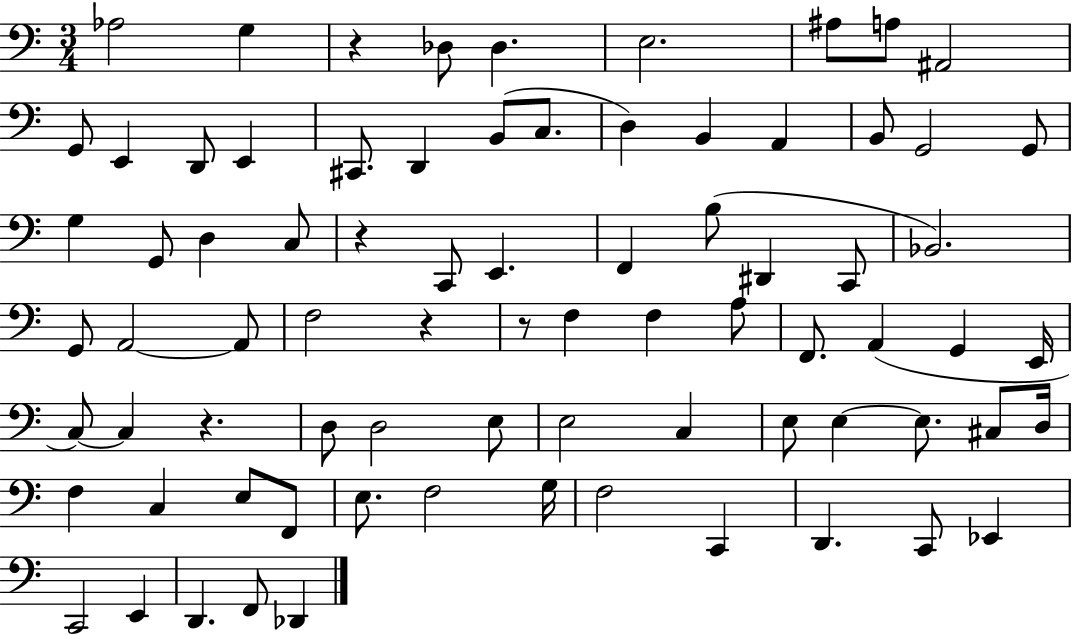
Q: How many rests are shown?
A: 5